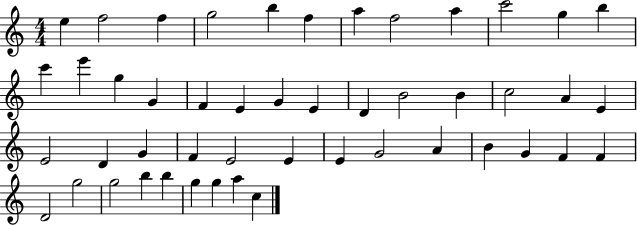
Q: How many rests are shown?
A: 0